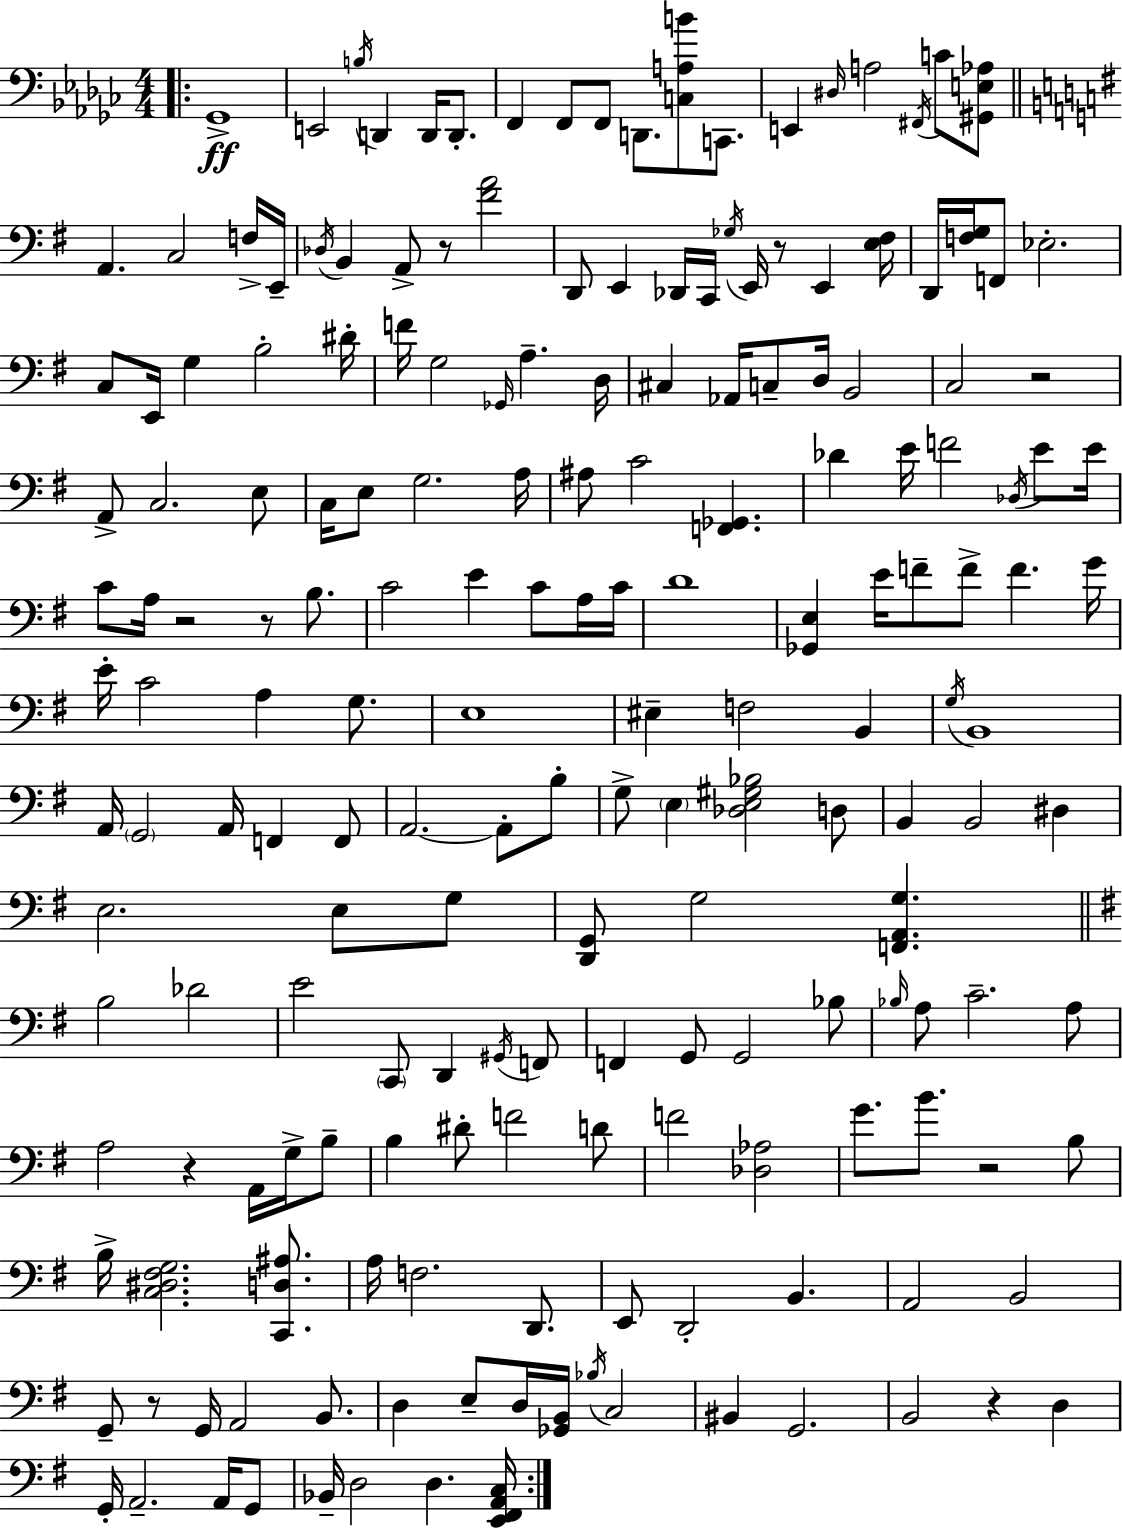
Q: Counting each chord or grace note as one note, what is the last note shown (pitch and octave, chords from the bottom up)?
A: [E2,F#2,A2,C3]